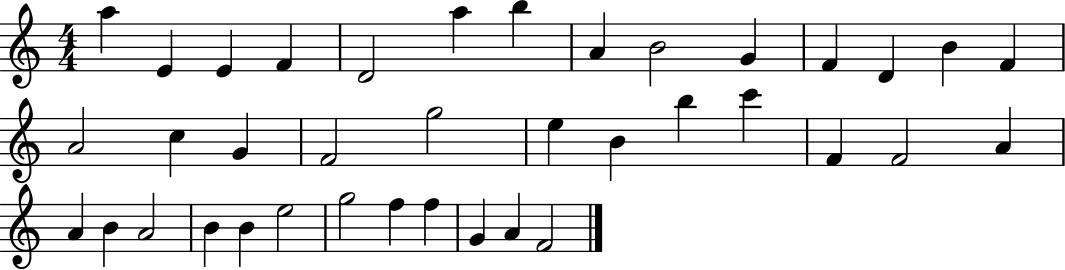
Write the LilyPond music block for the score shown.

{
  \clef treble
  \numericTimeSignature
  \time 4/4
  \key c \major
  a''4 e'4 e'4 f'4 | d'2 a''4 b''4 | a'4 b'2 g'4 | f'4 d'4 b'4 f'4 | \break a'2 c''4 g'4 | f'2 g''2 | e''4 b'4 b''4 c'''4 | f'4 f'2 a'4 | \break a'4 b'4 a'2 | b'4 b'4 e''2 | g''2 f''4 f''4 | g'4 a'4 f'2 | \break \bar "|."
}